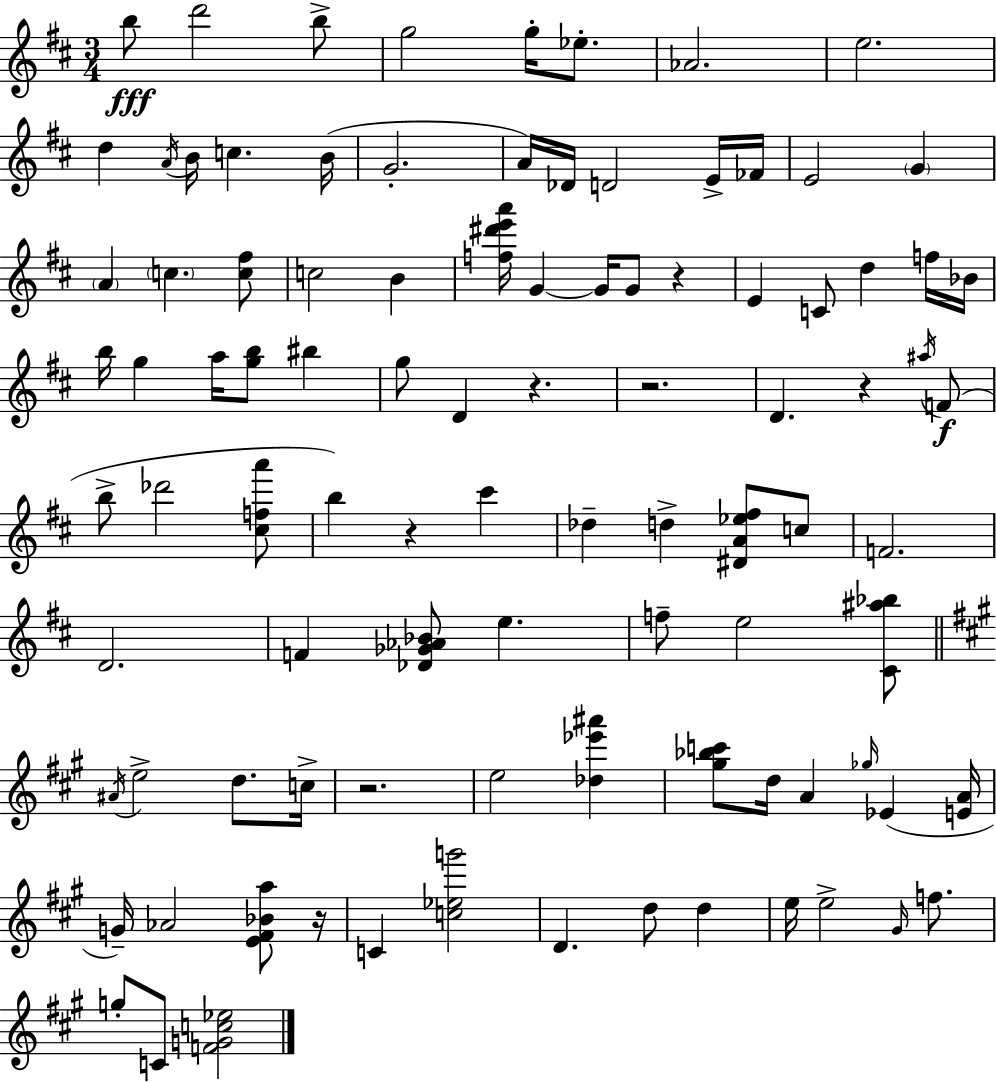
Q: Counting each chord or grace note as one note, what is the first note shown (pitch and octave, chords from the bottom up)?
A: B5